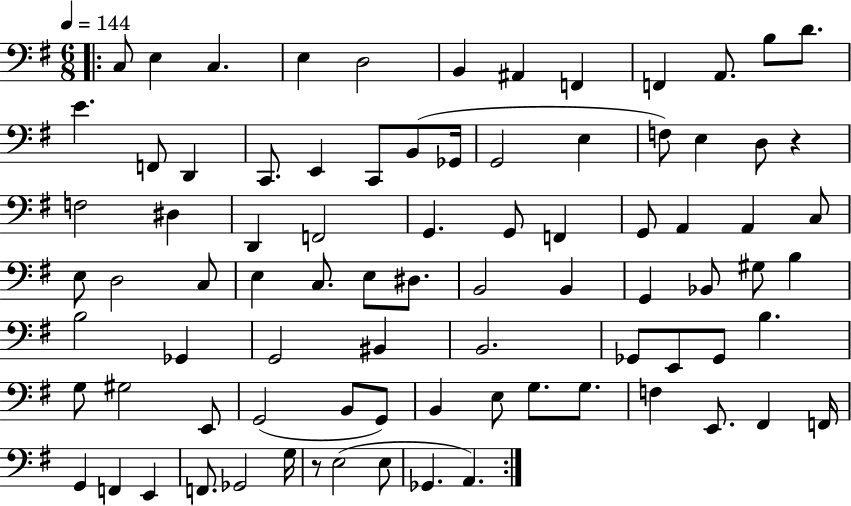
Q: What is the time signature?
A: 6/8